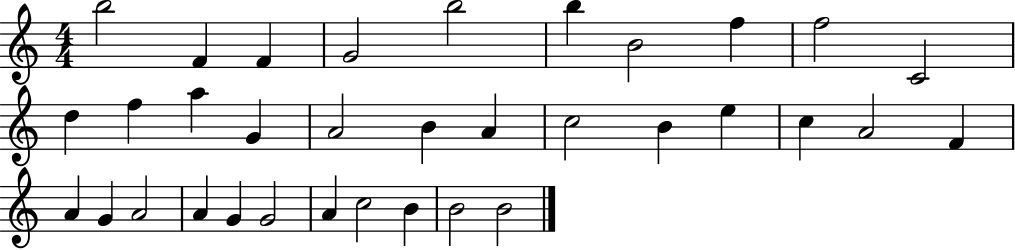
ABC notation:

X:1
T:
M:4/4
L:1/8
K:C
b4 F2 F2 | G4 b4 | b2 B4 f2 | f4 C4 |
d2 f2 a2 G2 | A4 B2 A2 | c4 B2 e2 | c2 A4 F2 |
A2 G2 A4 | A2 G2 G4 | A2 c4 B2 | B4 B4 |]